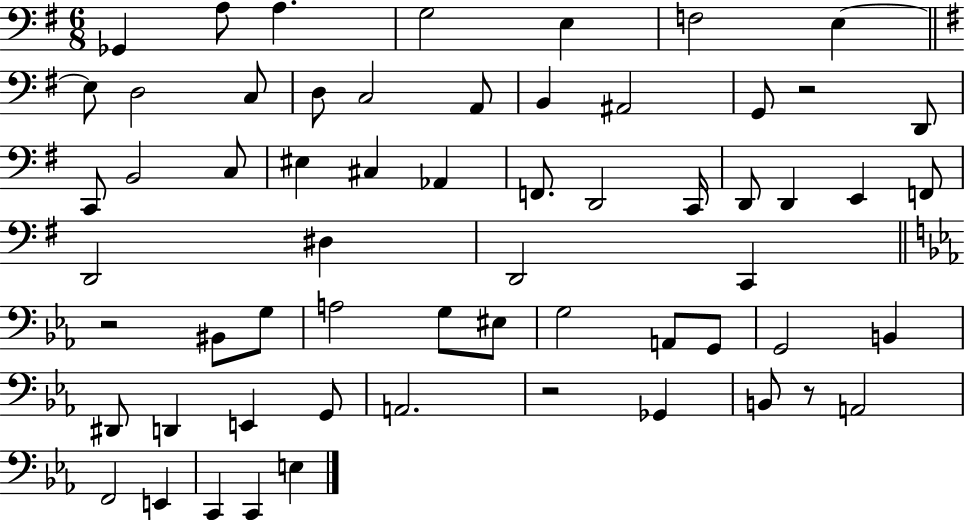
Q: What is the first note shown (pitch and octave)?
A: Gb2